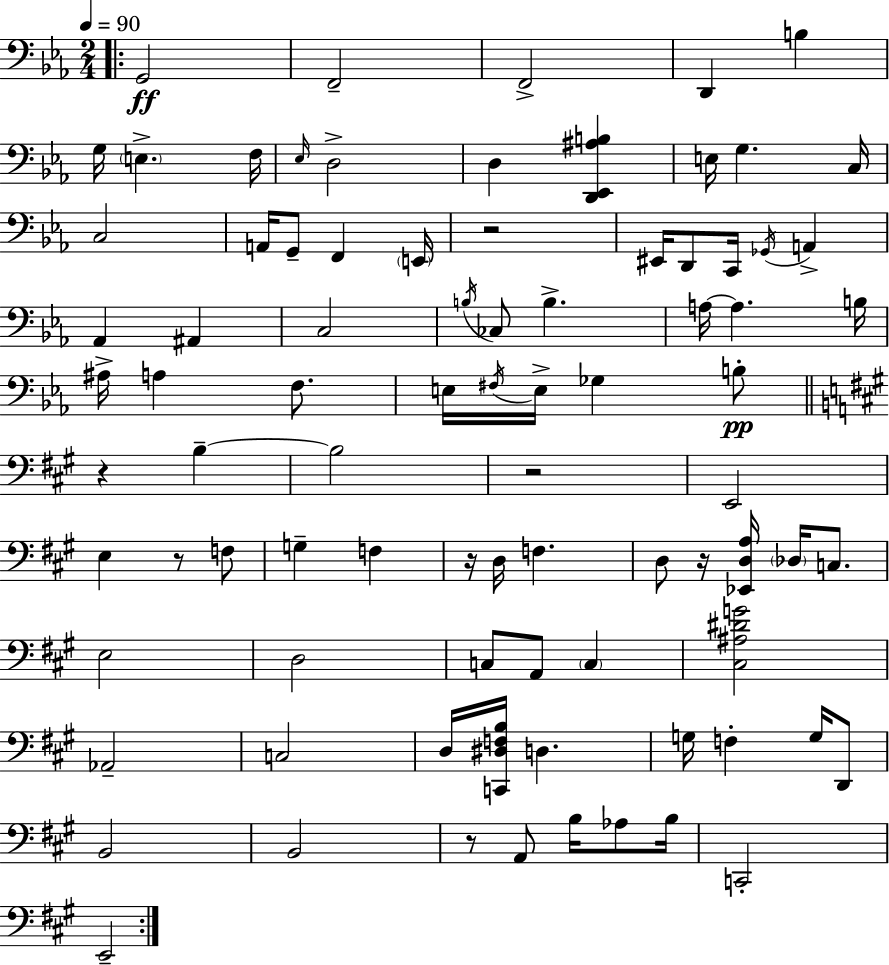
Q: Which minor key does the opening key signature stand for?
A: C minor